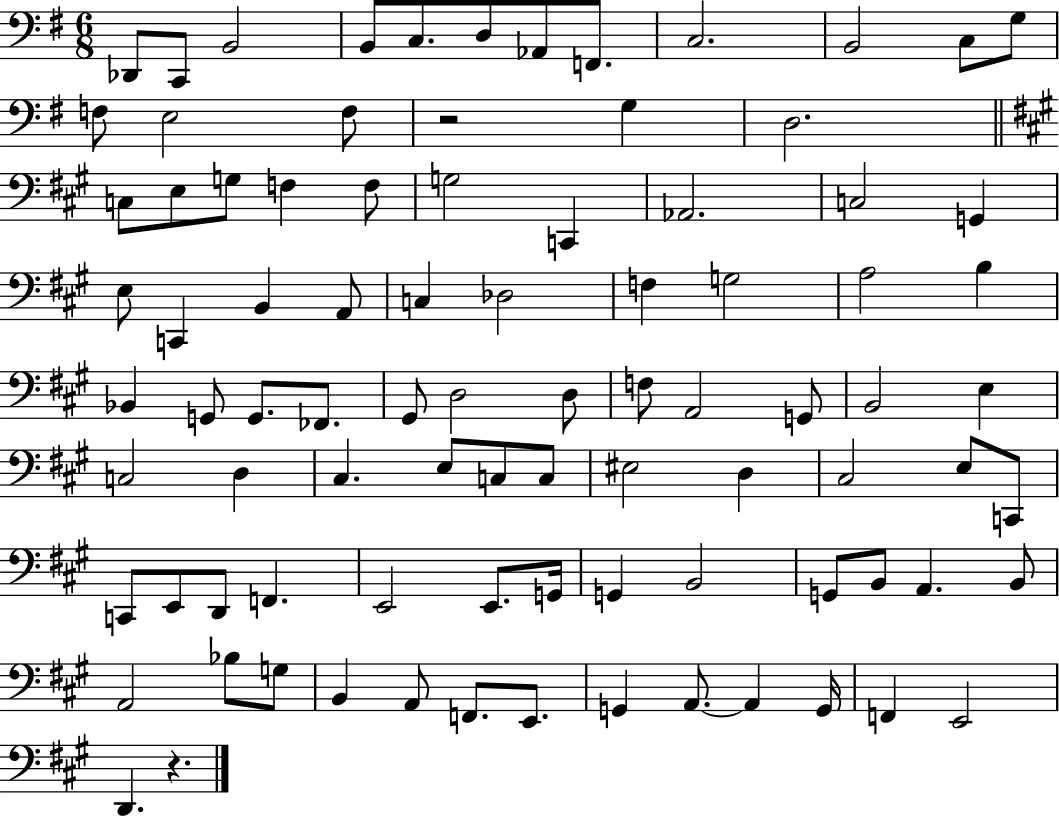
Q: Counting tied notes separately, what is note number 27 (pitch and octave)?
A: G2